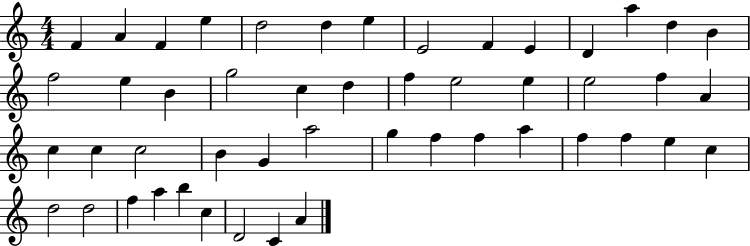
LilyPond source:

{
  \clef treble
  \numericTimeSignature
  \time 4/4
  \key c \major
  f'4 a'4 f'4 e''4 | d''2 d''4 e''4 | e'2 f'4 e'4 | d'4 a''4 d''4 b'4 | \break f''2 e''4 b'4 | g''2 c''4 d''4 | f''4 e''2 e''4 | e''2 f''4 a'4 | \break c''4 c''4 c''2 | b'4 g'4 a''2 | g''4 f''4 f''4 a''4 | f''4 f''4 e''4 c''4 | \break d''2 d''2 | f''4 a''4 b''4 c''4 | d'2 c'4 a'4 | \bar "|."
}